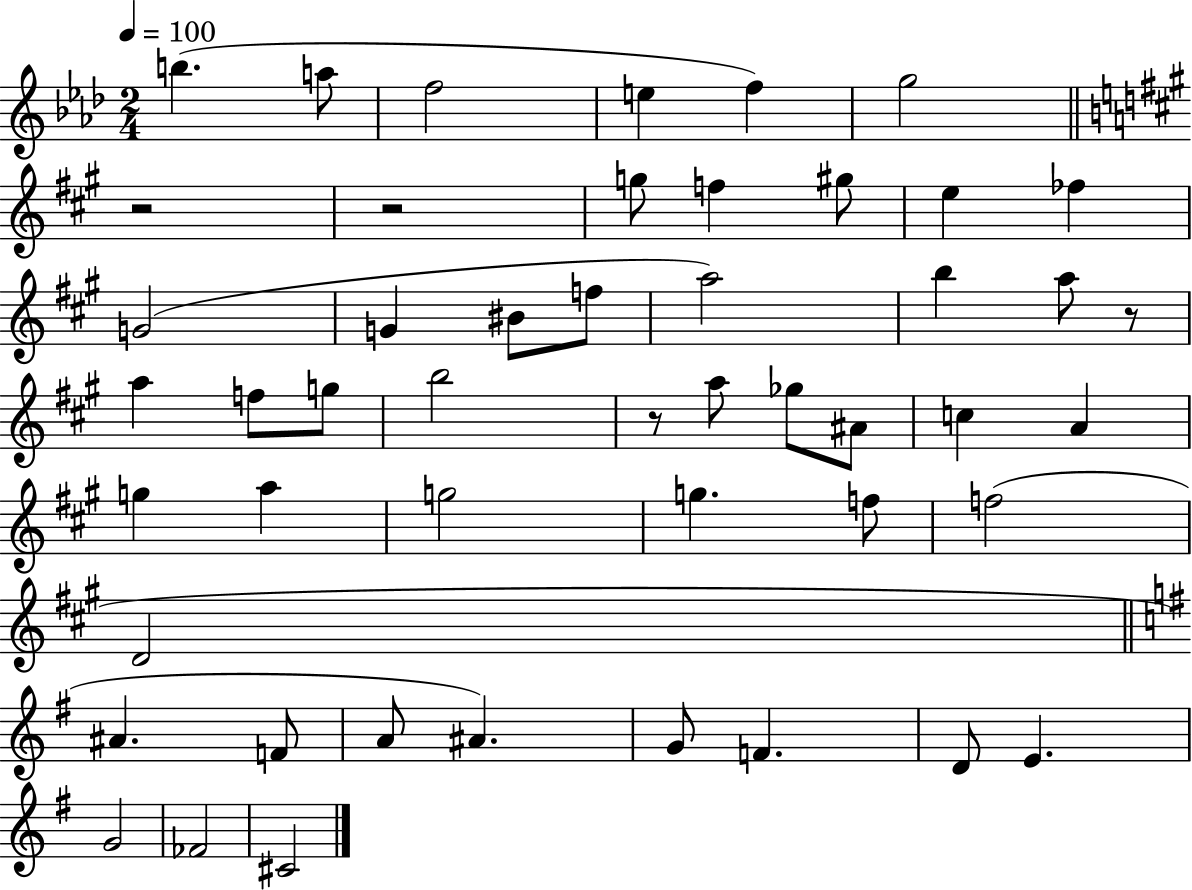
{
  \clef treble
  \numericTimeSignature
  \time 2/4
  \key aes \major
  \tempo 4 = 100
  b''4.( a''8 | f''2 | e''4 f''4) | g''2 | \break \bar "||" \break \key a \major r2 | r2 | g''8 f''4 gis''8 | e''4 fes''4 | \break g'2( | g'4 bis'8 f''8 | a''2) | b''4 a''8 r8 | \break a''4 f''8 g''8 | b''2 | r8 a''8 ges''8 ais'8 | c''4 a'4 | \break g''4 a''4 | g''2 | g''4. f''8 | f''2( | \break d'2 | \bar "||" \break \key g \major ais'4. f'8 | a'8 ais'4.) | g'8 f'4. | d'8 e'4. | \break g'2 | fes'2 | cis'2 | \bar "|."
}